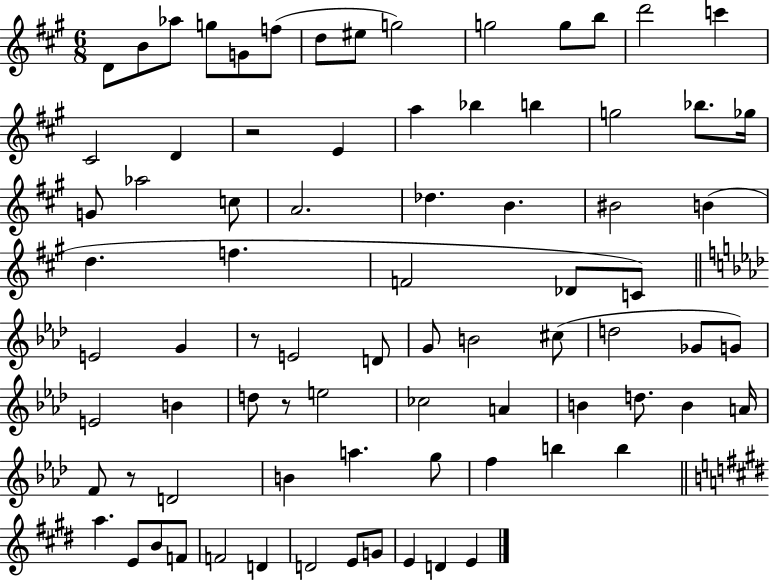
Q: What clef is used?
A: treble